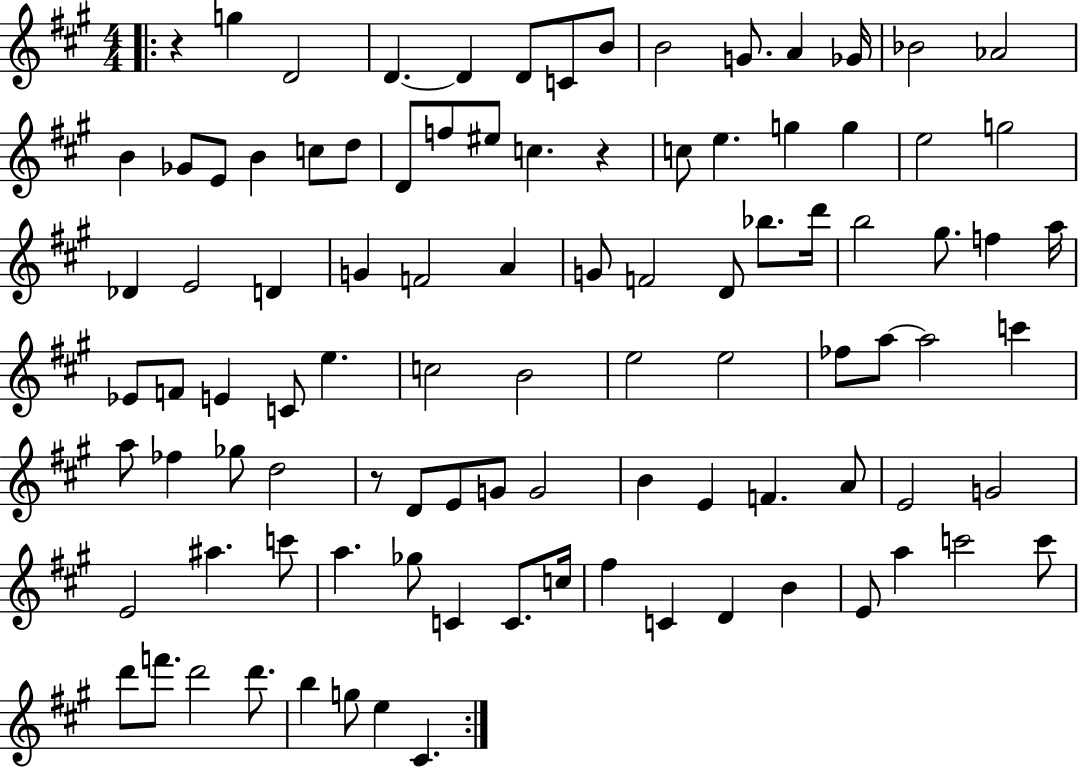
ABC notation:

X:1
T:
M:4/4
L:1/8
K:A
|: z2 =g2 D4 | D3- D2 D =C B | B4 =G3/2 A2 _G/2 | _B4 _A4 |
B2 _G E B2 =c d | D =f ^e =c3 z2 | =c e3 =g2 =g2 | e4 =g4 |
_D2 E4 =D2 | =G2 =F4 A2 | =G =F4 D _b3/2 d'/2 | b4 g3/2 =f2 a/2 |
_E =F =E2 =C =e3 | =c4 B4 | e4 e4 | _f a- a4 =c'2 |
a _f2 _g d4 | z D E =G =G4 | B2 E2 =F3 A | E4 =G4 |
E4 ^a3 =c' | a3 _g =C2 =C3/2 =c/2 | f2 =C2 D2 B2 | E a2 =c'4 =c' |
d' =f'3/2 d'4 d'3/2 | b2 =g e2 C3 :|